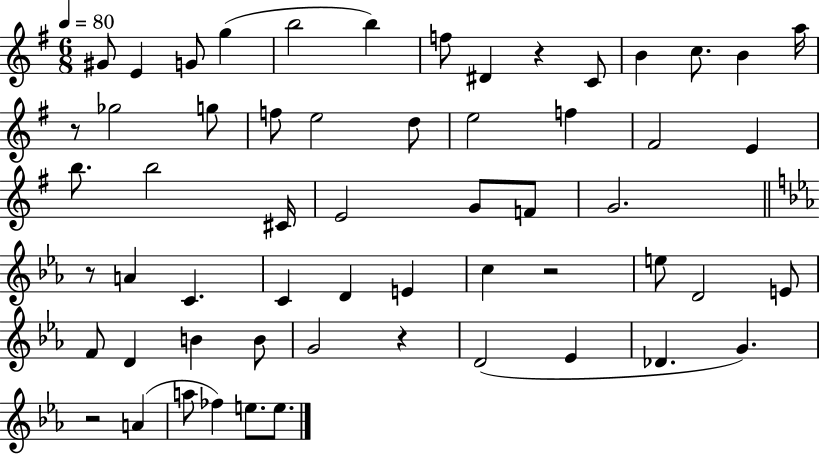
{
  \clef treble
  \numericTimeSignature
  \time 6/8
  \key g \major
  \tempo 4 = 80
  gis'8 e'4 g'8 g''4( | b''2 b''4) | f''8 dis'4 r4 c'8 | b'4 c''8. b'4 a''16 | \break r8 ges''2 g''8 | f''8 e''2 d''8 | e''2 f''4 | fis'2 e'4 | \break b''8. b''2 cis'16 | e'2 g'8 f'8 | g'2. | \bar "||" \break \key ees \major r8 a'4 c'4. | c'4 d'4 e'4 | c''4 r2 | e''8 d'2 e'8 | \break f'8 d'4 b'4 b'8 | g'2 r4 | d'2( ees'4 | des'4. g'4.) | \break r2 a'4( | a''8 fes''4) e''8. e''8. | \bar "|."
}